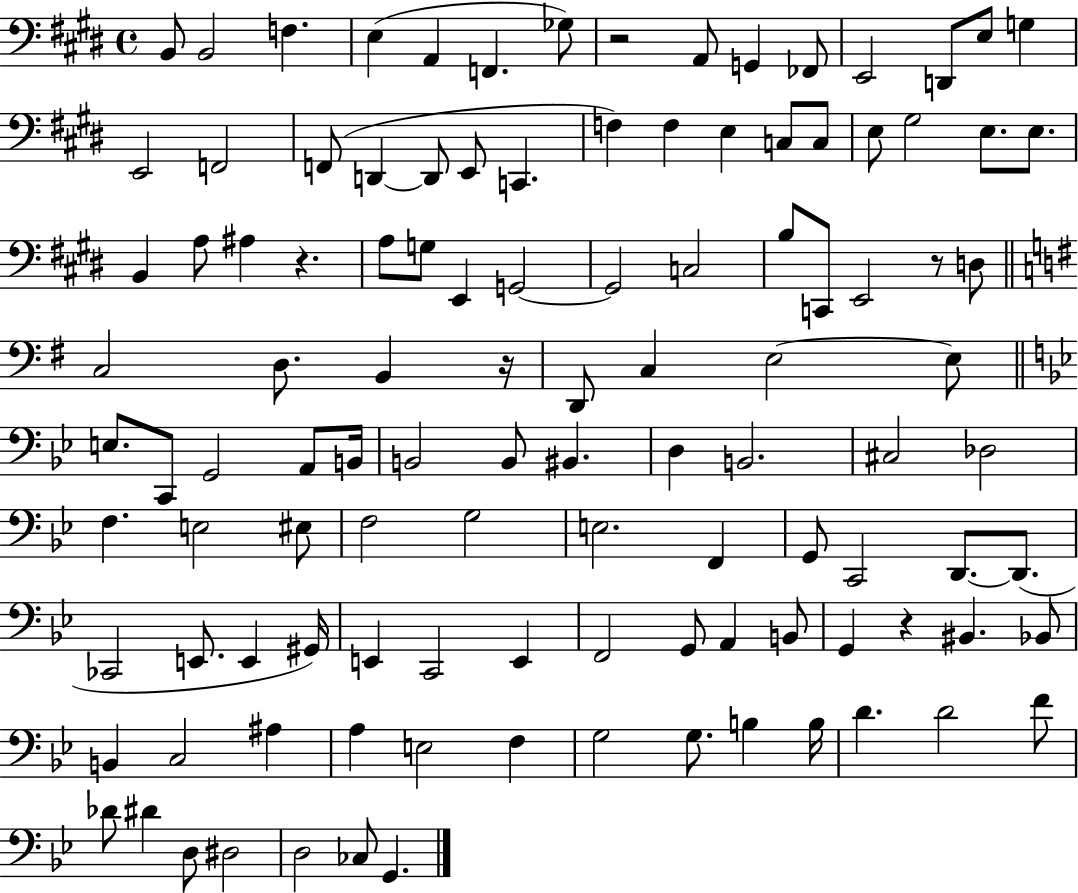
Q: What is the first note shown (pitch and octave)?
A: B2